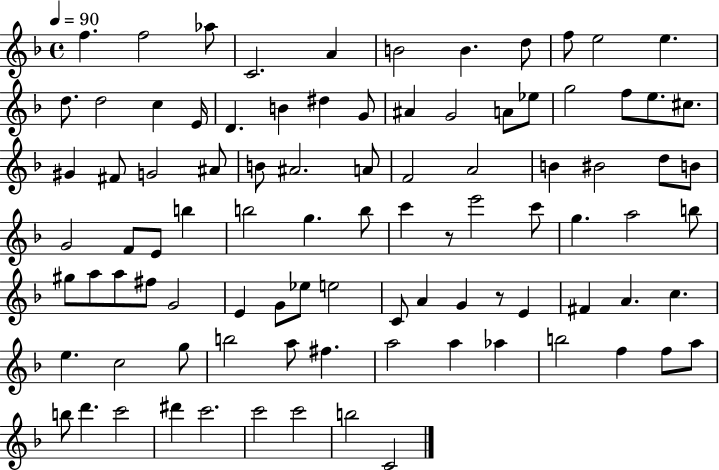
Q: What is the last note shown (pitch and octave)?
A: C4